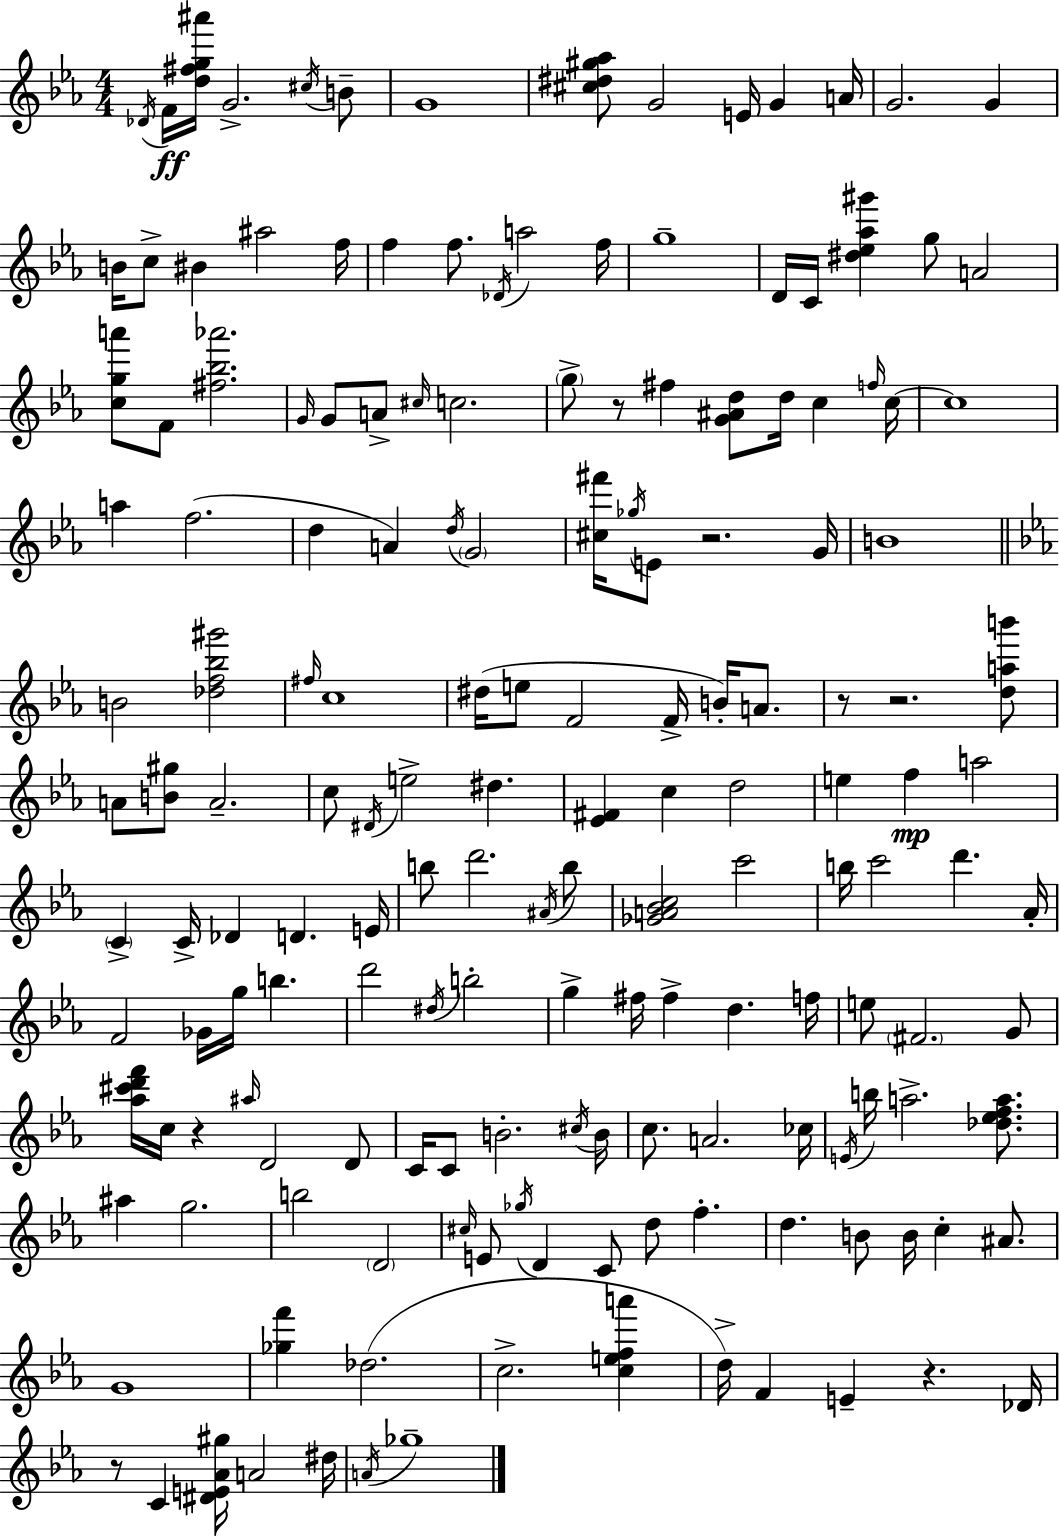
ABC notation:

X:1
T:
M:4/4
L:1/8
K:Eb
{/_D/2} !ff!F/2 [=d^fg^a']/2 !accent!G6 {/^c/2} !tenuto!=B | G8 | [^c^d^ga] =G4 =E/2 =G2 =A/2 | G6 G2 |
=B/2 !accent!c ^B2 ^a4 f/2 | f2 f3/2 {/_D/2} =a4 f/2 | !tenuto!g8 | D/2 C/2 [^dea^g']2 =g =A4 |
[cg=a'] F [^fb_a']6 | {G/2} G !accent!=A {^c/2} =c6 | !accent!g z ^f2 [G^Ad] d/2 c2 {=f/2} c/2- | c8 |
=a2 (f6 | d2 =A2) {/d/2} G4 | [^c^f']/2 {/_g/2} =E z6 =G/2 | =B8 ||
K:Eb
=B4 [_df_b^g']4 | {^f/2} c8 | (^d/2 =e F4 !accent!F/2 .=B/2) =A3/2 | z z6 [d=a=b'] |
=A [=B^g] !tenuto!=A6 | c {/^D/2} !accent!=e4 ^d3 | [E^F]2 c2 d4 | =e2 !mp!f2 =a4 |
!accent!C2 !accent!C/2 _D2 =D3 =E/2 | =b d'6 {/^A/2} =b | [_G=ABc]4 c'4 | =b/2 c'4 d'3 .A/2 |
F4 _G/2 =g/2 =b3 | d'4 {/^d/2} .=b4 | !accent!g2 ^f/2 !accent!^f2 d3 =f/2 | =e ^F6 G |
[a^c'd'f']/2 =c/2 z2 {^a/2} D4 D | C/2 C .=B6 {/^c/2} =B/2 | c3/2 =A6 _c/2 | {/=E/2} =b/2 !accent!=a6 [_d_ef=a]3/2 |
^a2 g6 | =b4 D4 | {^c/2} =E {/_g/2} D2 =C d .f3 | d3 =B =B/2 .c2 ^A3/2 |
G8 | [_gf']2 (_d6 | !accent!c6 [c=ef=a']2 | !accent!d/2) F2 !tenuto!=E2 z3 _D/2 |
z C2 [^D=EA^g]/2 =A4 ^d/2 | {/=A/2} !tenuto!_g8 |]